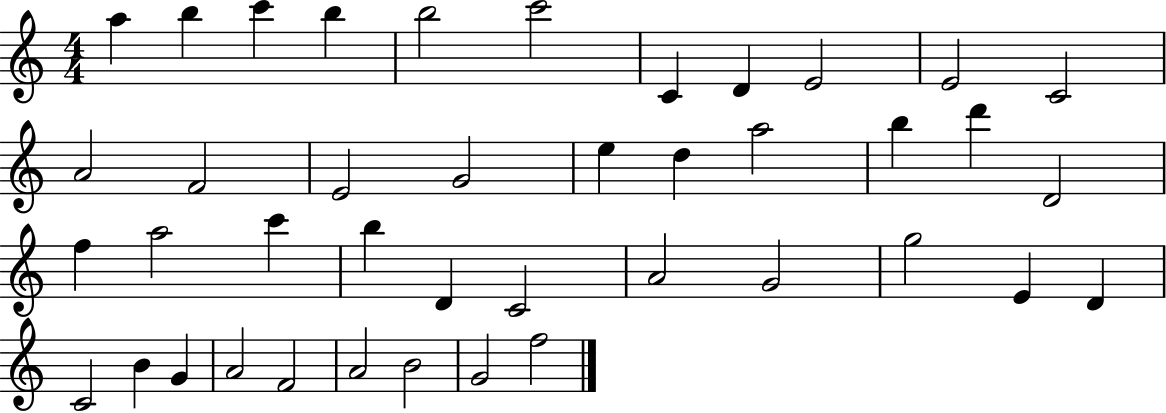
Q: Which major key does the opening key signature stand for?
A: C major